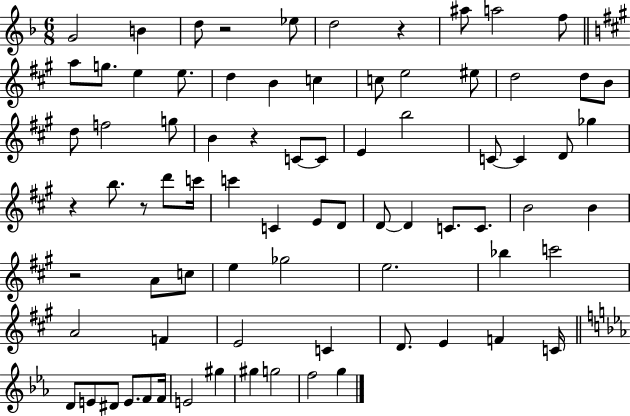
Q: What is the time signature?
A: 6/8